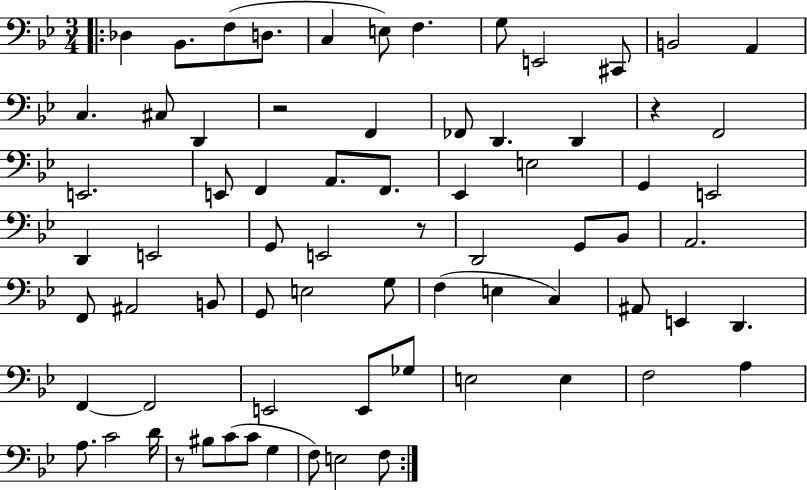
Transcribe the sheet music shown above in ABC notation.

X:1
T:
M:3/4
L:1/8
K:Bb clef=bass
|: _D,2 B,,3/2 (F, =D,3/2 | C,2 =E,) F,3 | G, =E,,4 ^C,, | =B,,4 A,,2 |
C,3 ^C, D,,2 | z4 F,,2 | _F,, D,,3 D,,2 | z2 F,,4 |
=E,,6 | =E,, F,,2 A,,3/2 F,,3/2 | E,,2 =E,4 | G,,2 =E,,4 |
D,,2 =E,,4 | G,, =E,,4 z | D,,4 G,, B,, | A,,6 |
F,, ^A,,4 =B,, | G,, =E,4 G, | (F,2 =E,2 C,2) | ^A,, =E,,2 D,,3 |
F,,2- F,,4 | =E,,4 =E,, _G, | =E,4 =E,2 | F,4 A,2 |
A,3/2 C4 D/2 | z ^B, (C C G,2 | F,) =E,4 F, :|